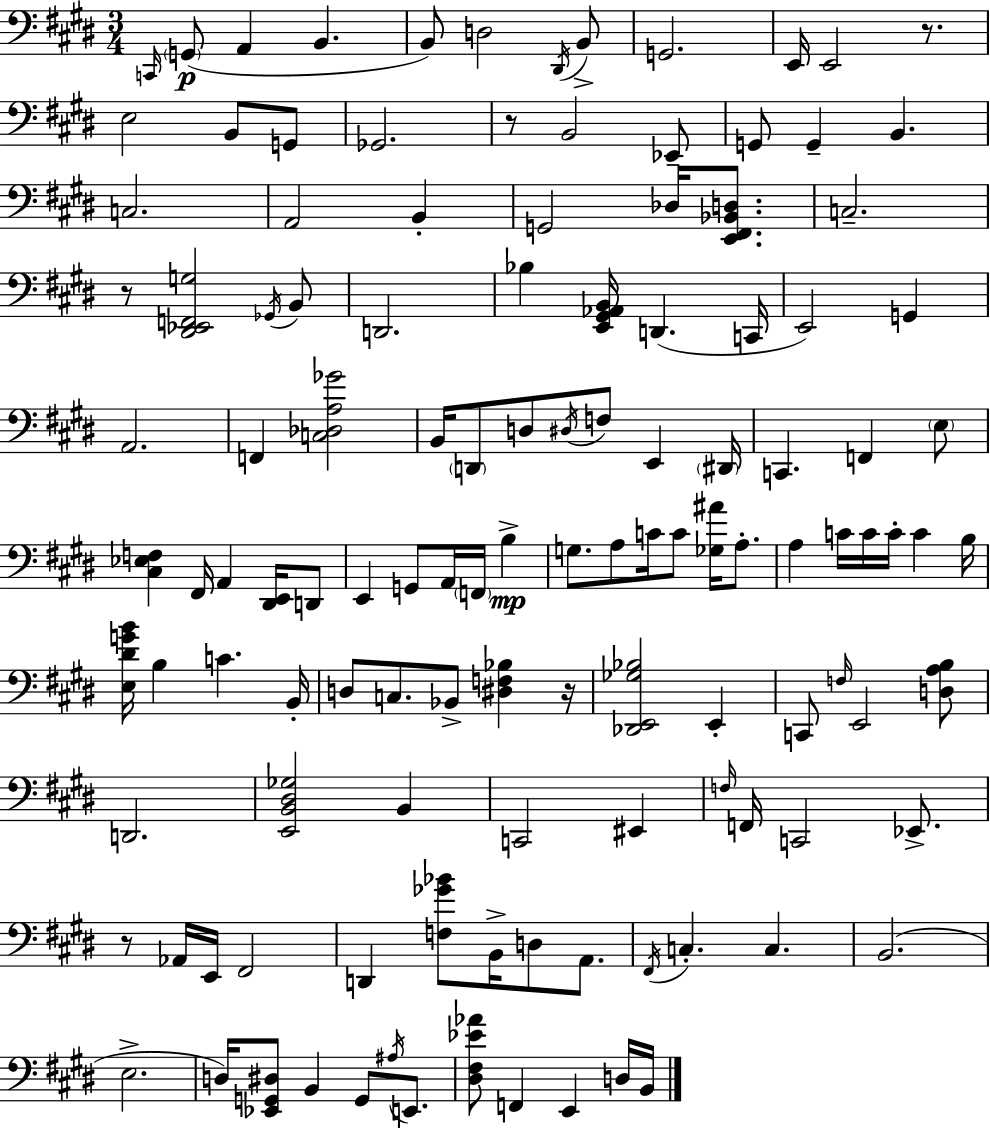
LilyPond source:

{
  \clef bass
  \numericTimeSignature
  \time 3/4
  \key e \major
  \grace { c,16 }\p \parenthesize g,8( a,4 b,4. | b,8) d2 \acciaccatura { dis,16 } b,8-> | g,2. | e,16 e,2 r8. | \break e2 b,8 g,8 | ges,2. | r8 b,2 ees,8-- | g,8 g,4-- b,4. | \break c2. | a,2 b,4-. | g,2 des16 <e, fis, bes, d>8. | c2.-- | \break r8 <dis, ees, f, g>2 \acciaccatura { ges,16 } b,8 | d,2. | bes4 <e, gis, aes, b,>16 d,4.( c,16 | e,2) g,4 | \break a,2. | f,4 <c des a ges'>2 | b,16 \parenthesize d,8 d8 \acciaccatura { dis16 } f8 e,4 \parenthesize dis,16 | c,4. f,4 \parenthesize e8 | \break <cis ees f>4 fis,16 a,4 <dis, e,>16 d,8 | e,4 g,8 a,16 \parenthesize f,16 b4->\mp | g8. a8 c'16 c'8 <ges ais'>16 a8.-. | a4 c'16 c'16 c'16-. c'4 b16 | \break <e dis' g' b'>16 b4 c'4. b,16-. | d8 c8. bes,8-> <dis f bes>4 r16 | <des, e, ges bes>2 e,4-. | c,8 \grace { f16 } e,2 <d a b>8 | \break d,2. | <e, b, dis ges>2 b,4 | c,2 eis,4 | \grace { f16 } f,16 c,2 ees,8.-> | \break r8 aes,16 e,16 fis,2 | d,4 <f ges' bes'>8 b,16-> d8 a,8. | \acciaccatura { fis,16 } c4.-. c4. | b,2.( | \break e2.-> | d16) <ees, g, dis>8 b,4 g,8 \acciaccatura { ais16 } e,8. | <dis fis ees' aes'>8 f,4 e,4 d16 b,16 | \bar "|."
}